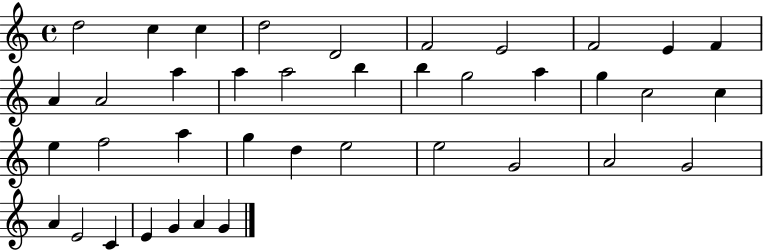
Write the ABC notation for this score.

X:1
T:
M:C
L:1/8
K:C
d4 c2 c2 | d4 D4 | F4 E4 | F4 E2 F2 |
A2 A4 a2 | a2 a4 b2 | b2 g4 a2 | g2 c4 c2 |
e2 f4 a2 | g2 d2 e4 | e4 G4 | A4 G4 |
A2 E4 C2 | E2 G2 A2 G2 |]